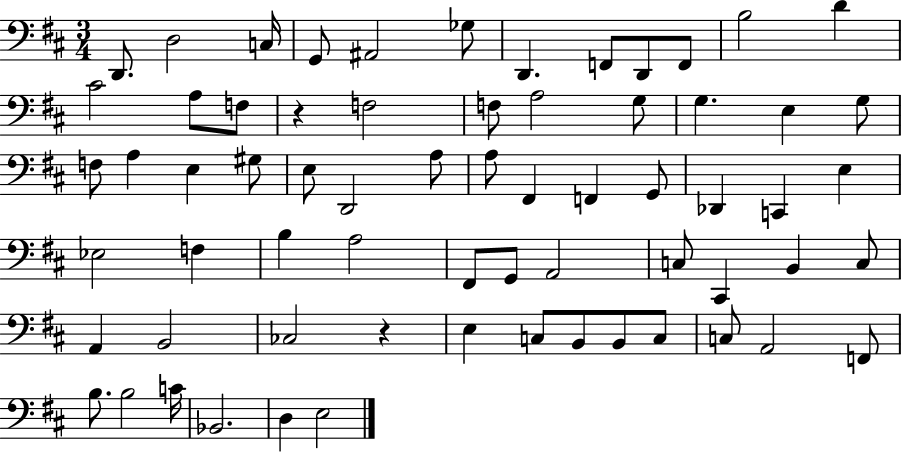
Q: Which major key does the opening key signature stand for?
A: D major